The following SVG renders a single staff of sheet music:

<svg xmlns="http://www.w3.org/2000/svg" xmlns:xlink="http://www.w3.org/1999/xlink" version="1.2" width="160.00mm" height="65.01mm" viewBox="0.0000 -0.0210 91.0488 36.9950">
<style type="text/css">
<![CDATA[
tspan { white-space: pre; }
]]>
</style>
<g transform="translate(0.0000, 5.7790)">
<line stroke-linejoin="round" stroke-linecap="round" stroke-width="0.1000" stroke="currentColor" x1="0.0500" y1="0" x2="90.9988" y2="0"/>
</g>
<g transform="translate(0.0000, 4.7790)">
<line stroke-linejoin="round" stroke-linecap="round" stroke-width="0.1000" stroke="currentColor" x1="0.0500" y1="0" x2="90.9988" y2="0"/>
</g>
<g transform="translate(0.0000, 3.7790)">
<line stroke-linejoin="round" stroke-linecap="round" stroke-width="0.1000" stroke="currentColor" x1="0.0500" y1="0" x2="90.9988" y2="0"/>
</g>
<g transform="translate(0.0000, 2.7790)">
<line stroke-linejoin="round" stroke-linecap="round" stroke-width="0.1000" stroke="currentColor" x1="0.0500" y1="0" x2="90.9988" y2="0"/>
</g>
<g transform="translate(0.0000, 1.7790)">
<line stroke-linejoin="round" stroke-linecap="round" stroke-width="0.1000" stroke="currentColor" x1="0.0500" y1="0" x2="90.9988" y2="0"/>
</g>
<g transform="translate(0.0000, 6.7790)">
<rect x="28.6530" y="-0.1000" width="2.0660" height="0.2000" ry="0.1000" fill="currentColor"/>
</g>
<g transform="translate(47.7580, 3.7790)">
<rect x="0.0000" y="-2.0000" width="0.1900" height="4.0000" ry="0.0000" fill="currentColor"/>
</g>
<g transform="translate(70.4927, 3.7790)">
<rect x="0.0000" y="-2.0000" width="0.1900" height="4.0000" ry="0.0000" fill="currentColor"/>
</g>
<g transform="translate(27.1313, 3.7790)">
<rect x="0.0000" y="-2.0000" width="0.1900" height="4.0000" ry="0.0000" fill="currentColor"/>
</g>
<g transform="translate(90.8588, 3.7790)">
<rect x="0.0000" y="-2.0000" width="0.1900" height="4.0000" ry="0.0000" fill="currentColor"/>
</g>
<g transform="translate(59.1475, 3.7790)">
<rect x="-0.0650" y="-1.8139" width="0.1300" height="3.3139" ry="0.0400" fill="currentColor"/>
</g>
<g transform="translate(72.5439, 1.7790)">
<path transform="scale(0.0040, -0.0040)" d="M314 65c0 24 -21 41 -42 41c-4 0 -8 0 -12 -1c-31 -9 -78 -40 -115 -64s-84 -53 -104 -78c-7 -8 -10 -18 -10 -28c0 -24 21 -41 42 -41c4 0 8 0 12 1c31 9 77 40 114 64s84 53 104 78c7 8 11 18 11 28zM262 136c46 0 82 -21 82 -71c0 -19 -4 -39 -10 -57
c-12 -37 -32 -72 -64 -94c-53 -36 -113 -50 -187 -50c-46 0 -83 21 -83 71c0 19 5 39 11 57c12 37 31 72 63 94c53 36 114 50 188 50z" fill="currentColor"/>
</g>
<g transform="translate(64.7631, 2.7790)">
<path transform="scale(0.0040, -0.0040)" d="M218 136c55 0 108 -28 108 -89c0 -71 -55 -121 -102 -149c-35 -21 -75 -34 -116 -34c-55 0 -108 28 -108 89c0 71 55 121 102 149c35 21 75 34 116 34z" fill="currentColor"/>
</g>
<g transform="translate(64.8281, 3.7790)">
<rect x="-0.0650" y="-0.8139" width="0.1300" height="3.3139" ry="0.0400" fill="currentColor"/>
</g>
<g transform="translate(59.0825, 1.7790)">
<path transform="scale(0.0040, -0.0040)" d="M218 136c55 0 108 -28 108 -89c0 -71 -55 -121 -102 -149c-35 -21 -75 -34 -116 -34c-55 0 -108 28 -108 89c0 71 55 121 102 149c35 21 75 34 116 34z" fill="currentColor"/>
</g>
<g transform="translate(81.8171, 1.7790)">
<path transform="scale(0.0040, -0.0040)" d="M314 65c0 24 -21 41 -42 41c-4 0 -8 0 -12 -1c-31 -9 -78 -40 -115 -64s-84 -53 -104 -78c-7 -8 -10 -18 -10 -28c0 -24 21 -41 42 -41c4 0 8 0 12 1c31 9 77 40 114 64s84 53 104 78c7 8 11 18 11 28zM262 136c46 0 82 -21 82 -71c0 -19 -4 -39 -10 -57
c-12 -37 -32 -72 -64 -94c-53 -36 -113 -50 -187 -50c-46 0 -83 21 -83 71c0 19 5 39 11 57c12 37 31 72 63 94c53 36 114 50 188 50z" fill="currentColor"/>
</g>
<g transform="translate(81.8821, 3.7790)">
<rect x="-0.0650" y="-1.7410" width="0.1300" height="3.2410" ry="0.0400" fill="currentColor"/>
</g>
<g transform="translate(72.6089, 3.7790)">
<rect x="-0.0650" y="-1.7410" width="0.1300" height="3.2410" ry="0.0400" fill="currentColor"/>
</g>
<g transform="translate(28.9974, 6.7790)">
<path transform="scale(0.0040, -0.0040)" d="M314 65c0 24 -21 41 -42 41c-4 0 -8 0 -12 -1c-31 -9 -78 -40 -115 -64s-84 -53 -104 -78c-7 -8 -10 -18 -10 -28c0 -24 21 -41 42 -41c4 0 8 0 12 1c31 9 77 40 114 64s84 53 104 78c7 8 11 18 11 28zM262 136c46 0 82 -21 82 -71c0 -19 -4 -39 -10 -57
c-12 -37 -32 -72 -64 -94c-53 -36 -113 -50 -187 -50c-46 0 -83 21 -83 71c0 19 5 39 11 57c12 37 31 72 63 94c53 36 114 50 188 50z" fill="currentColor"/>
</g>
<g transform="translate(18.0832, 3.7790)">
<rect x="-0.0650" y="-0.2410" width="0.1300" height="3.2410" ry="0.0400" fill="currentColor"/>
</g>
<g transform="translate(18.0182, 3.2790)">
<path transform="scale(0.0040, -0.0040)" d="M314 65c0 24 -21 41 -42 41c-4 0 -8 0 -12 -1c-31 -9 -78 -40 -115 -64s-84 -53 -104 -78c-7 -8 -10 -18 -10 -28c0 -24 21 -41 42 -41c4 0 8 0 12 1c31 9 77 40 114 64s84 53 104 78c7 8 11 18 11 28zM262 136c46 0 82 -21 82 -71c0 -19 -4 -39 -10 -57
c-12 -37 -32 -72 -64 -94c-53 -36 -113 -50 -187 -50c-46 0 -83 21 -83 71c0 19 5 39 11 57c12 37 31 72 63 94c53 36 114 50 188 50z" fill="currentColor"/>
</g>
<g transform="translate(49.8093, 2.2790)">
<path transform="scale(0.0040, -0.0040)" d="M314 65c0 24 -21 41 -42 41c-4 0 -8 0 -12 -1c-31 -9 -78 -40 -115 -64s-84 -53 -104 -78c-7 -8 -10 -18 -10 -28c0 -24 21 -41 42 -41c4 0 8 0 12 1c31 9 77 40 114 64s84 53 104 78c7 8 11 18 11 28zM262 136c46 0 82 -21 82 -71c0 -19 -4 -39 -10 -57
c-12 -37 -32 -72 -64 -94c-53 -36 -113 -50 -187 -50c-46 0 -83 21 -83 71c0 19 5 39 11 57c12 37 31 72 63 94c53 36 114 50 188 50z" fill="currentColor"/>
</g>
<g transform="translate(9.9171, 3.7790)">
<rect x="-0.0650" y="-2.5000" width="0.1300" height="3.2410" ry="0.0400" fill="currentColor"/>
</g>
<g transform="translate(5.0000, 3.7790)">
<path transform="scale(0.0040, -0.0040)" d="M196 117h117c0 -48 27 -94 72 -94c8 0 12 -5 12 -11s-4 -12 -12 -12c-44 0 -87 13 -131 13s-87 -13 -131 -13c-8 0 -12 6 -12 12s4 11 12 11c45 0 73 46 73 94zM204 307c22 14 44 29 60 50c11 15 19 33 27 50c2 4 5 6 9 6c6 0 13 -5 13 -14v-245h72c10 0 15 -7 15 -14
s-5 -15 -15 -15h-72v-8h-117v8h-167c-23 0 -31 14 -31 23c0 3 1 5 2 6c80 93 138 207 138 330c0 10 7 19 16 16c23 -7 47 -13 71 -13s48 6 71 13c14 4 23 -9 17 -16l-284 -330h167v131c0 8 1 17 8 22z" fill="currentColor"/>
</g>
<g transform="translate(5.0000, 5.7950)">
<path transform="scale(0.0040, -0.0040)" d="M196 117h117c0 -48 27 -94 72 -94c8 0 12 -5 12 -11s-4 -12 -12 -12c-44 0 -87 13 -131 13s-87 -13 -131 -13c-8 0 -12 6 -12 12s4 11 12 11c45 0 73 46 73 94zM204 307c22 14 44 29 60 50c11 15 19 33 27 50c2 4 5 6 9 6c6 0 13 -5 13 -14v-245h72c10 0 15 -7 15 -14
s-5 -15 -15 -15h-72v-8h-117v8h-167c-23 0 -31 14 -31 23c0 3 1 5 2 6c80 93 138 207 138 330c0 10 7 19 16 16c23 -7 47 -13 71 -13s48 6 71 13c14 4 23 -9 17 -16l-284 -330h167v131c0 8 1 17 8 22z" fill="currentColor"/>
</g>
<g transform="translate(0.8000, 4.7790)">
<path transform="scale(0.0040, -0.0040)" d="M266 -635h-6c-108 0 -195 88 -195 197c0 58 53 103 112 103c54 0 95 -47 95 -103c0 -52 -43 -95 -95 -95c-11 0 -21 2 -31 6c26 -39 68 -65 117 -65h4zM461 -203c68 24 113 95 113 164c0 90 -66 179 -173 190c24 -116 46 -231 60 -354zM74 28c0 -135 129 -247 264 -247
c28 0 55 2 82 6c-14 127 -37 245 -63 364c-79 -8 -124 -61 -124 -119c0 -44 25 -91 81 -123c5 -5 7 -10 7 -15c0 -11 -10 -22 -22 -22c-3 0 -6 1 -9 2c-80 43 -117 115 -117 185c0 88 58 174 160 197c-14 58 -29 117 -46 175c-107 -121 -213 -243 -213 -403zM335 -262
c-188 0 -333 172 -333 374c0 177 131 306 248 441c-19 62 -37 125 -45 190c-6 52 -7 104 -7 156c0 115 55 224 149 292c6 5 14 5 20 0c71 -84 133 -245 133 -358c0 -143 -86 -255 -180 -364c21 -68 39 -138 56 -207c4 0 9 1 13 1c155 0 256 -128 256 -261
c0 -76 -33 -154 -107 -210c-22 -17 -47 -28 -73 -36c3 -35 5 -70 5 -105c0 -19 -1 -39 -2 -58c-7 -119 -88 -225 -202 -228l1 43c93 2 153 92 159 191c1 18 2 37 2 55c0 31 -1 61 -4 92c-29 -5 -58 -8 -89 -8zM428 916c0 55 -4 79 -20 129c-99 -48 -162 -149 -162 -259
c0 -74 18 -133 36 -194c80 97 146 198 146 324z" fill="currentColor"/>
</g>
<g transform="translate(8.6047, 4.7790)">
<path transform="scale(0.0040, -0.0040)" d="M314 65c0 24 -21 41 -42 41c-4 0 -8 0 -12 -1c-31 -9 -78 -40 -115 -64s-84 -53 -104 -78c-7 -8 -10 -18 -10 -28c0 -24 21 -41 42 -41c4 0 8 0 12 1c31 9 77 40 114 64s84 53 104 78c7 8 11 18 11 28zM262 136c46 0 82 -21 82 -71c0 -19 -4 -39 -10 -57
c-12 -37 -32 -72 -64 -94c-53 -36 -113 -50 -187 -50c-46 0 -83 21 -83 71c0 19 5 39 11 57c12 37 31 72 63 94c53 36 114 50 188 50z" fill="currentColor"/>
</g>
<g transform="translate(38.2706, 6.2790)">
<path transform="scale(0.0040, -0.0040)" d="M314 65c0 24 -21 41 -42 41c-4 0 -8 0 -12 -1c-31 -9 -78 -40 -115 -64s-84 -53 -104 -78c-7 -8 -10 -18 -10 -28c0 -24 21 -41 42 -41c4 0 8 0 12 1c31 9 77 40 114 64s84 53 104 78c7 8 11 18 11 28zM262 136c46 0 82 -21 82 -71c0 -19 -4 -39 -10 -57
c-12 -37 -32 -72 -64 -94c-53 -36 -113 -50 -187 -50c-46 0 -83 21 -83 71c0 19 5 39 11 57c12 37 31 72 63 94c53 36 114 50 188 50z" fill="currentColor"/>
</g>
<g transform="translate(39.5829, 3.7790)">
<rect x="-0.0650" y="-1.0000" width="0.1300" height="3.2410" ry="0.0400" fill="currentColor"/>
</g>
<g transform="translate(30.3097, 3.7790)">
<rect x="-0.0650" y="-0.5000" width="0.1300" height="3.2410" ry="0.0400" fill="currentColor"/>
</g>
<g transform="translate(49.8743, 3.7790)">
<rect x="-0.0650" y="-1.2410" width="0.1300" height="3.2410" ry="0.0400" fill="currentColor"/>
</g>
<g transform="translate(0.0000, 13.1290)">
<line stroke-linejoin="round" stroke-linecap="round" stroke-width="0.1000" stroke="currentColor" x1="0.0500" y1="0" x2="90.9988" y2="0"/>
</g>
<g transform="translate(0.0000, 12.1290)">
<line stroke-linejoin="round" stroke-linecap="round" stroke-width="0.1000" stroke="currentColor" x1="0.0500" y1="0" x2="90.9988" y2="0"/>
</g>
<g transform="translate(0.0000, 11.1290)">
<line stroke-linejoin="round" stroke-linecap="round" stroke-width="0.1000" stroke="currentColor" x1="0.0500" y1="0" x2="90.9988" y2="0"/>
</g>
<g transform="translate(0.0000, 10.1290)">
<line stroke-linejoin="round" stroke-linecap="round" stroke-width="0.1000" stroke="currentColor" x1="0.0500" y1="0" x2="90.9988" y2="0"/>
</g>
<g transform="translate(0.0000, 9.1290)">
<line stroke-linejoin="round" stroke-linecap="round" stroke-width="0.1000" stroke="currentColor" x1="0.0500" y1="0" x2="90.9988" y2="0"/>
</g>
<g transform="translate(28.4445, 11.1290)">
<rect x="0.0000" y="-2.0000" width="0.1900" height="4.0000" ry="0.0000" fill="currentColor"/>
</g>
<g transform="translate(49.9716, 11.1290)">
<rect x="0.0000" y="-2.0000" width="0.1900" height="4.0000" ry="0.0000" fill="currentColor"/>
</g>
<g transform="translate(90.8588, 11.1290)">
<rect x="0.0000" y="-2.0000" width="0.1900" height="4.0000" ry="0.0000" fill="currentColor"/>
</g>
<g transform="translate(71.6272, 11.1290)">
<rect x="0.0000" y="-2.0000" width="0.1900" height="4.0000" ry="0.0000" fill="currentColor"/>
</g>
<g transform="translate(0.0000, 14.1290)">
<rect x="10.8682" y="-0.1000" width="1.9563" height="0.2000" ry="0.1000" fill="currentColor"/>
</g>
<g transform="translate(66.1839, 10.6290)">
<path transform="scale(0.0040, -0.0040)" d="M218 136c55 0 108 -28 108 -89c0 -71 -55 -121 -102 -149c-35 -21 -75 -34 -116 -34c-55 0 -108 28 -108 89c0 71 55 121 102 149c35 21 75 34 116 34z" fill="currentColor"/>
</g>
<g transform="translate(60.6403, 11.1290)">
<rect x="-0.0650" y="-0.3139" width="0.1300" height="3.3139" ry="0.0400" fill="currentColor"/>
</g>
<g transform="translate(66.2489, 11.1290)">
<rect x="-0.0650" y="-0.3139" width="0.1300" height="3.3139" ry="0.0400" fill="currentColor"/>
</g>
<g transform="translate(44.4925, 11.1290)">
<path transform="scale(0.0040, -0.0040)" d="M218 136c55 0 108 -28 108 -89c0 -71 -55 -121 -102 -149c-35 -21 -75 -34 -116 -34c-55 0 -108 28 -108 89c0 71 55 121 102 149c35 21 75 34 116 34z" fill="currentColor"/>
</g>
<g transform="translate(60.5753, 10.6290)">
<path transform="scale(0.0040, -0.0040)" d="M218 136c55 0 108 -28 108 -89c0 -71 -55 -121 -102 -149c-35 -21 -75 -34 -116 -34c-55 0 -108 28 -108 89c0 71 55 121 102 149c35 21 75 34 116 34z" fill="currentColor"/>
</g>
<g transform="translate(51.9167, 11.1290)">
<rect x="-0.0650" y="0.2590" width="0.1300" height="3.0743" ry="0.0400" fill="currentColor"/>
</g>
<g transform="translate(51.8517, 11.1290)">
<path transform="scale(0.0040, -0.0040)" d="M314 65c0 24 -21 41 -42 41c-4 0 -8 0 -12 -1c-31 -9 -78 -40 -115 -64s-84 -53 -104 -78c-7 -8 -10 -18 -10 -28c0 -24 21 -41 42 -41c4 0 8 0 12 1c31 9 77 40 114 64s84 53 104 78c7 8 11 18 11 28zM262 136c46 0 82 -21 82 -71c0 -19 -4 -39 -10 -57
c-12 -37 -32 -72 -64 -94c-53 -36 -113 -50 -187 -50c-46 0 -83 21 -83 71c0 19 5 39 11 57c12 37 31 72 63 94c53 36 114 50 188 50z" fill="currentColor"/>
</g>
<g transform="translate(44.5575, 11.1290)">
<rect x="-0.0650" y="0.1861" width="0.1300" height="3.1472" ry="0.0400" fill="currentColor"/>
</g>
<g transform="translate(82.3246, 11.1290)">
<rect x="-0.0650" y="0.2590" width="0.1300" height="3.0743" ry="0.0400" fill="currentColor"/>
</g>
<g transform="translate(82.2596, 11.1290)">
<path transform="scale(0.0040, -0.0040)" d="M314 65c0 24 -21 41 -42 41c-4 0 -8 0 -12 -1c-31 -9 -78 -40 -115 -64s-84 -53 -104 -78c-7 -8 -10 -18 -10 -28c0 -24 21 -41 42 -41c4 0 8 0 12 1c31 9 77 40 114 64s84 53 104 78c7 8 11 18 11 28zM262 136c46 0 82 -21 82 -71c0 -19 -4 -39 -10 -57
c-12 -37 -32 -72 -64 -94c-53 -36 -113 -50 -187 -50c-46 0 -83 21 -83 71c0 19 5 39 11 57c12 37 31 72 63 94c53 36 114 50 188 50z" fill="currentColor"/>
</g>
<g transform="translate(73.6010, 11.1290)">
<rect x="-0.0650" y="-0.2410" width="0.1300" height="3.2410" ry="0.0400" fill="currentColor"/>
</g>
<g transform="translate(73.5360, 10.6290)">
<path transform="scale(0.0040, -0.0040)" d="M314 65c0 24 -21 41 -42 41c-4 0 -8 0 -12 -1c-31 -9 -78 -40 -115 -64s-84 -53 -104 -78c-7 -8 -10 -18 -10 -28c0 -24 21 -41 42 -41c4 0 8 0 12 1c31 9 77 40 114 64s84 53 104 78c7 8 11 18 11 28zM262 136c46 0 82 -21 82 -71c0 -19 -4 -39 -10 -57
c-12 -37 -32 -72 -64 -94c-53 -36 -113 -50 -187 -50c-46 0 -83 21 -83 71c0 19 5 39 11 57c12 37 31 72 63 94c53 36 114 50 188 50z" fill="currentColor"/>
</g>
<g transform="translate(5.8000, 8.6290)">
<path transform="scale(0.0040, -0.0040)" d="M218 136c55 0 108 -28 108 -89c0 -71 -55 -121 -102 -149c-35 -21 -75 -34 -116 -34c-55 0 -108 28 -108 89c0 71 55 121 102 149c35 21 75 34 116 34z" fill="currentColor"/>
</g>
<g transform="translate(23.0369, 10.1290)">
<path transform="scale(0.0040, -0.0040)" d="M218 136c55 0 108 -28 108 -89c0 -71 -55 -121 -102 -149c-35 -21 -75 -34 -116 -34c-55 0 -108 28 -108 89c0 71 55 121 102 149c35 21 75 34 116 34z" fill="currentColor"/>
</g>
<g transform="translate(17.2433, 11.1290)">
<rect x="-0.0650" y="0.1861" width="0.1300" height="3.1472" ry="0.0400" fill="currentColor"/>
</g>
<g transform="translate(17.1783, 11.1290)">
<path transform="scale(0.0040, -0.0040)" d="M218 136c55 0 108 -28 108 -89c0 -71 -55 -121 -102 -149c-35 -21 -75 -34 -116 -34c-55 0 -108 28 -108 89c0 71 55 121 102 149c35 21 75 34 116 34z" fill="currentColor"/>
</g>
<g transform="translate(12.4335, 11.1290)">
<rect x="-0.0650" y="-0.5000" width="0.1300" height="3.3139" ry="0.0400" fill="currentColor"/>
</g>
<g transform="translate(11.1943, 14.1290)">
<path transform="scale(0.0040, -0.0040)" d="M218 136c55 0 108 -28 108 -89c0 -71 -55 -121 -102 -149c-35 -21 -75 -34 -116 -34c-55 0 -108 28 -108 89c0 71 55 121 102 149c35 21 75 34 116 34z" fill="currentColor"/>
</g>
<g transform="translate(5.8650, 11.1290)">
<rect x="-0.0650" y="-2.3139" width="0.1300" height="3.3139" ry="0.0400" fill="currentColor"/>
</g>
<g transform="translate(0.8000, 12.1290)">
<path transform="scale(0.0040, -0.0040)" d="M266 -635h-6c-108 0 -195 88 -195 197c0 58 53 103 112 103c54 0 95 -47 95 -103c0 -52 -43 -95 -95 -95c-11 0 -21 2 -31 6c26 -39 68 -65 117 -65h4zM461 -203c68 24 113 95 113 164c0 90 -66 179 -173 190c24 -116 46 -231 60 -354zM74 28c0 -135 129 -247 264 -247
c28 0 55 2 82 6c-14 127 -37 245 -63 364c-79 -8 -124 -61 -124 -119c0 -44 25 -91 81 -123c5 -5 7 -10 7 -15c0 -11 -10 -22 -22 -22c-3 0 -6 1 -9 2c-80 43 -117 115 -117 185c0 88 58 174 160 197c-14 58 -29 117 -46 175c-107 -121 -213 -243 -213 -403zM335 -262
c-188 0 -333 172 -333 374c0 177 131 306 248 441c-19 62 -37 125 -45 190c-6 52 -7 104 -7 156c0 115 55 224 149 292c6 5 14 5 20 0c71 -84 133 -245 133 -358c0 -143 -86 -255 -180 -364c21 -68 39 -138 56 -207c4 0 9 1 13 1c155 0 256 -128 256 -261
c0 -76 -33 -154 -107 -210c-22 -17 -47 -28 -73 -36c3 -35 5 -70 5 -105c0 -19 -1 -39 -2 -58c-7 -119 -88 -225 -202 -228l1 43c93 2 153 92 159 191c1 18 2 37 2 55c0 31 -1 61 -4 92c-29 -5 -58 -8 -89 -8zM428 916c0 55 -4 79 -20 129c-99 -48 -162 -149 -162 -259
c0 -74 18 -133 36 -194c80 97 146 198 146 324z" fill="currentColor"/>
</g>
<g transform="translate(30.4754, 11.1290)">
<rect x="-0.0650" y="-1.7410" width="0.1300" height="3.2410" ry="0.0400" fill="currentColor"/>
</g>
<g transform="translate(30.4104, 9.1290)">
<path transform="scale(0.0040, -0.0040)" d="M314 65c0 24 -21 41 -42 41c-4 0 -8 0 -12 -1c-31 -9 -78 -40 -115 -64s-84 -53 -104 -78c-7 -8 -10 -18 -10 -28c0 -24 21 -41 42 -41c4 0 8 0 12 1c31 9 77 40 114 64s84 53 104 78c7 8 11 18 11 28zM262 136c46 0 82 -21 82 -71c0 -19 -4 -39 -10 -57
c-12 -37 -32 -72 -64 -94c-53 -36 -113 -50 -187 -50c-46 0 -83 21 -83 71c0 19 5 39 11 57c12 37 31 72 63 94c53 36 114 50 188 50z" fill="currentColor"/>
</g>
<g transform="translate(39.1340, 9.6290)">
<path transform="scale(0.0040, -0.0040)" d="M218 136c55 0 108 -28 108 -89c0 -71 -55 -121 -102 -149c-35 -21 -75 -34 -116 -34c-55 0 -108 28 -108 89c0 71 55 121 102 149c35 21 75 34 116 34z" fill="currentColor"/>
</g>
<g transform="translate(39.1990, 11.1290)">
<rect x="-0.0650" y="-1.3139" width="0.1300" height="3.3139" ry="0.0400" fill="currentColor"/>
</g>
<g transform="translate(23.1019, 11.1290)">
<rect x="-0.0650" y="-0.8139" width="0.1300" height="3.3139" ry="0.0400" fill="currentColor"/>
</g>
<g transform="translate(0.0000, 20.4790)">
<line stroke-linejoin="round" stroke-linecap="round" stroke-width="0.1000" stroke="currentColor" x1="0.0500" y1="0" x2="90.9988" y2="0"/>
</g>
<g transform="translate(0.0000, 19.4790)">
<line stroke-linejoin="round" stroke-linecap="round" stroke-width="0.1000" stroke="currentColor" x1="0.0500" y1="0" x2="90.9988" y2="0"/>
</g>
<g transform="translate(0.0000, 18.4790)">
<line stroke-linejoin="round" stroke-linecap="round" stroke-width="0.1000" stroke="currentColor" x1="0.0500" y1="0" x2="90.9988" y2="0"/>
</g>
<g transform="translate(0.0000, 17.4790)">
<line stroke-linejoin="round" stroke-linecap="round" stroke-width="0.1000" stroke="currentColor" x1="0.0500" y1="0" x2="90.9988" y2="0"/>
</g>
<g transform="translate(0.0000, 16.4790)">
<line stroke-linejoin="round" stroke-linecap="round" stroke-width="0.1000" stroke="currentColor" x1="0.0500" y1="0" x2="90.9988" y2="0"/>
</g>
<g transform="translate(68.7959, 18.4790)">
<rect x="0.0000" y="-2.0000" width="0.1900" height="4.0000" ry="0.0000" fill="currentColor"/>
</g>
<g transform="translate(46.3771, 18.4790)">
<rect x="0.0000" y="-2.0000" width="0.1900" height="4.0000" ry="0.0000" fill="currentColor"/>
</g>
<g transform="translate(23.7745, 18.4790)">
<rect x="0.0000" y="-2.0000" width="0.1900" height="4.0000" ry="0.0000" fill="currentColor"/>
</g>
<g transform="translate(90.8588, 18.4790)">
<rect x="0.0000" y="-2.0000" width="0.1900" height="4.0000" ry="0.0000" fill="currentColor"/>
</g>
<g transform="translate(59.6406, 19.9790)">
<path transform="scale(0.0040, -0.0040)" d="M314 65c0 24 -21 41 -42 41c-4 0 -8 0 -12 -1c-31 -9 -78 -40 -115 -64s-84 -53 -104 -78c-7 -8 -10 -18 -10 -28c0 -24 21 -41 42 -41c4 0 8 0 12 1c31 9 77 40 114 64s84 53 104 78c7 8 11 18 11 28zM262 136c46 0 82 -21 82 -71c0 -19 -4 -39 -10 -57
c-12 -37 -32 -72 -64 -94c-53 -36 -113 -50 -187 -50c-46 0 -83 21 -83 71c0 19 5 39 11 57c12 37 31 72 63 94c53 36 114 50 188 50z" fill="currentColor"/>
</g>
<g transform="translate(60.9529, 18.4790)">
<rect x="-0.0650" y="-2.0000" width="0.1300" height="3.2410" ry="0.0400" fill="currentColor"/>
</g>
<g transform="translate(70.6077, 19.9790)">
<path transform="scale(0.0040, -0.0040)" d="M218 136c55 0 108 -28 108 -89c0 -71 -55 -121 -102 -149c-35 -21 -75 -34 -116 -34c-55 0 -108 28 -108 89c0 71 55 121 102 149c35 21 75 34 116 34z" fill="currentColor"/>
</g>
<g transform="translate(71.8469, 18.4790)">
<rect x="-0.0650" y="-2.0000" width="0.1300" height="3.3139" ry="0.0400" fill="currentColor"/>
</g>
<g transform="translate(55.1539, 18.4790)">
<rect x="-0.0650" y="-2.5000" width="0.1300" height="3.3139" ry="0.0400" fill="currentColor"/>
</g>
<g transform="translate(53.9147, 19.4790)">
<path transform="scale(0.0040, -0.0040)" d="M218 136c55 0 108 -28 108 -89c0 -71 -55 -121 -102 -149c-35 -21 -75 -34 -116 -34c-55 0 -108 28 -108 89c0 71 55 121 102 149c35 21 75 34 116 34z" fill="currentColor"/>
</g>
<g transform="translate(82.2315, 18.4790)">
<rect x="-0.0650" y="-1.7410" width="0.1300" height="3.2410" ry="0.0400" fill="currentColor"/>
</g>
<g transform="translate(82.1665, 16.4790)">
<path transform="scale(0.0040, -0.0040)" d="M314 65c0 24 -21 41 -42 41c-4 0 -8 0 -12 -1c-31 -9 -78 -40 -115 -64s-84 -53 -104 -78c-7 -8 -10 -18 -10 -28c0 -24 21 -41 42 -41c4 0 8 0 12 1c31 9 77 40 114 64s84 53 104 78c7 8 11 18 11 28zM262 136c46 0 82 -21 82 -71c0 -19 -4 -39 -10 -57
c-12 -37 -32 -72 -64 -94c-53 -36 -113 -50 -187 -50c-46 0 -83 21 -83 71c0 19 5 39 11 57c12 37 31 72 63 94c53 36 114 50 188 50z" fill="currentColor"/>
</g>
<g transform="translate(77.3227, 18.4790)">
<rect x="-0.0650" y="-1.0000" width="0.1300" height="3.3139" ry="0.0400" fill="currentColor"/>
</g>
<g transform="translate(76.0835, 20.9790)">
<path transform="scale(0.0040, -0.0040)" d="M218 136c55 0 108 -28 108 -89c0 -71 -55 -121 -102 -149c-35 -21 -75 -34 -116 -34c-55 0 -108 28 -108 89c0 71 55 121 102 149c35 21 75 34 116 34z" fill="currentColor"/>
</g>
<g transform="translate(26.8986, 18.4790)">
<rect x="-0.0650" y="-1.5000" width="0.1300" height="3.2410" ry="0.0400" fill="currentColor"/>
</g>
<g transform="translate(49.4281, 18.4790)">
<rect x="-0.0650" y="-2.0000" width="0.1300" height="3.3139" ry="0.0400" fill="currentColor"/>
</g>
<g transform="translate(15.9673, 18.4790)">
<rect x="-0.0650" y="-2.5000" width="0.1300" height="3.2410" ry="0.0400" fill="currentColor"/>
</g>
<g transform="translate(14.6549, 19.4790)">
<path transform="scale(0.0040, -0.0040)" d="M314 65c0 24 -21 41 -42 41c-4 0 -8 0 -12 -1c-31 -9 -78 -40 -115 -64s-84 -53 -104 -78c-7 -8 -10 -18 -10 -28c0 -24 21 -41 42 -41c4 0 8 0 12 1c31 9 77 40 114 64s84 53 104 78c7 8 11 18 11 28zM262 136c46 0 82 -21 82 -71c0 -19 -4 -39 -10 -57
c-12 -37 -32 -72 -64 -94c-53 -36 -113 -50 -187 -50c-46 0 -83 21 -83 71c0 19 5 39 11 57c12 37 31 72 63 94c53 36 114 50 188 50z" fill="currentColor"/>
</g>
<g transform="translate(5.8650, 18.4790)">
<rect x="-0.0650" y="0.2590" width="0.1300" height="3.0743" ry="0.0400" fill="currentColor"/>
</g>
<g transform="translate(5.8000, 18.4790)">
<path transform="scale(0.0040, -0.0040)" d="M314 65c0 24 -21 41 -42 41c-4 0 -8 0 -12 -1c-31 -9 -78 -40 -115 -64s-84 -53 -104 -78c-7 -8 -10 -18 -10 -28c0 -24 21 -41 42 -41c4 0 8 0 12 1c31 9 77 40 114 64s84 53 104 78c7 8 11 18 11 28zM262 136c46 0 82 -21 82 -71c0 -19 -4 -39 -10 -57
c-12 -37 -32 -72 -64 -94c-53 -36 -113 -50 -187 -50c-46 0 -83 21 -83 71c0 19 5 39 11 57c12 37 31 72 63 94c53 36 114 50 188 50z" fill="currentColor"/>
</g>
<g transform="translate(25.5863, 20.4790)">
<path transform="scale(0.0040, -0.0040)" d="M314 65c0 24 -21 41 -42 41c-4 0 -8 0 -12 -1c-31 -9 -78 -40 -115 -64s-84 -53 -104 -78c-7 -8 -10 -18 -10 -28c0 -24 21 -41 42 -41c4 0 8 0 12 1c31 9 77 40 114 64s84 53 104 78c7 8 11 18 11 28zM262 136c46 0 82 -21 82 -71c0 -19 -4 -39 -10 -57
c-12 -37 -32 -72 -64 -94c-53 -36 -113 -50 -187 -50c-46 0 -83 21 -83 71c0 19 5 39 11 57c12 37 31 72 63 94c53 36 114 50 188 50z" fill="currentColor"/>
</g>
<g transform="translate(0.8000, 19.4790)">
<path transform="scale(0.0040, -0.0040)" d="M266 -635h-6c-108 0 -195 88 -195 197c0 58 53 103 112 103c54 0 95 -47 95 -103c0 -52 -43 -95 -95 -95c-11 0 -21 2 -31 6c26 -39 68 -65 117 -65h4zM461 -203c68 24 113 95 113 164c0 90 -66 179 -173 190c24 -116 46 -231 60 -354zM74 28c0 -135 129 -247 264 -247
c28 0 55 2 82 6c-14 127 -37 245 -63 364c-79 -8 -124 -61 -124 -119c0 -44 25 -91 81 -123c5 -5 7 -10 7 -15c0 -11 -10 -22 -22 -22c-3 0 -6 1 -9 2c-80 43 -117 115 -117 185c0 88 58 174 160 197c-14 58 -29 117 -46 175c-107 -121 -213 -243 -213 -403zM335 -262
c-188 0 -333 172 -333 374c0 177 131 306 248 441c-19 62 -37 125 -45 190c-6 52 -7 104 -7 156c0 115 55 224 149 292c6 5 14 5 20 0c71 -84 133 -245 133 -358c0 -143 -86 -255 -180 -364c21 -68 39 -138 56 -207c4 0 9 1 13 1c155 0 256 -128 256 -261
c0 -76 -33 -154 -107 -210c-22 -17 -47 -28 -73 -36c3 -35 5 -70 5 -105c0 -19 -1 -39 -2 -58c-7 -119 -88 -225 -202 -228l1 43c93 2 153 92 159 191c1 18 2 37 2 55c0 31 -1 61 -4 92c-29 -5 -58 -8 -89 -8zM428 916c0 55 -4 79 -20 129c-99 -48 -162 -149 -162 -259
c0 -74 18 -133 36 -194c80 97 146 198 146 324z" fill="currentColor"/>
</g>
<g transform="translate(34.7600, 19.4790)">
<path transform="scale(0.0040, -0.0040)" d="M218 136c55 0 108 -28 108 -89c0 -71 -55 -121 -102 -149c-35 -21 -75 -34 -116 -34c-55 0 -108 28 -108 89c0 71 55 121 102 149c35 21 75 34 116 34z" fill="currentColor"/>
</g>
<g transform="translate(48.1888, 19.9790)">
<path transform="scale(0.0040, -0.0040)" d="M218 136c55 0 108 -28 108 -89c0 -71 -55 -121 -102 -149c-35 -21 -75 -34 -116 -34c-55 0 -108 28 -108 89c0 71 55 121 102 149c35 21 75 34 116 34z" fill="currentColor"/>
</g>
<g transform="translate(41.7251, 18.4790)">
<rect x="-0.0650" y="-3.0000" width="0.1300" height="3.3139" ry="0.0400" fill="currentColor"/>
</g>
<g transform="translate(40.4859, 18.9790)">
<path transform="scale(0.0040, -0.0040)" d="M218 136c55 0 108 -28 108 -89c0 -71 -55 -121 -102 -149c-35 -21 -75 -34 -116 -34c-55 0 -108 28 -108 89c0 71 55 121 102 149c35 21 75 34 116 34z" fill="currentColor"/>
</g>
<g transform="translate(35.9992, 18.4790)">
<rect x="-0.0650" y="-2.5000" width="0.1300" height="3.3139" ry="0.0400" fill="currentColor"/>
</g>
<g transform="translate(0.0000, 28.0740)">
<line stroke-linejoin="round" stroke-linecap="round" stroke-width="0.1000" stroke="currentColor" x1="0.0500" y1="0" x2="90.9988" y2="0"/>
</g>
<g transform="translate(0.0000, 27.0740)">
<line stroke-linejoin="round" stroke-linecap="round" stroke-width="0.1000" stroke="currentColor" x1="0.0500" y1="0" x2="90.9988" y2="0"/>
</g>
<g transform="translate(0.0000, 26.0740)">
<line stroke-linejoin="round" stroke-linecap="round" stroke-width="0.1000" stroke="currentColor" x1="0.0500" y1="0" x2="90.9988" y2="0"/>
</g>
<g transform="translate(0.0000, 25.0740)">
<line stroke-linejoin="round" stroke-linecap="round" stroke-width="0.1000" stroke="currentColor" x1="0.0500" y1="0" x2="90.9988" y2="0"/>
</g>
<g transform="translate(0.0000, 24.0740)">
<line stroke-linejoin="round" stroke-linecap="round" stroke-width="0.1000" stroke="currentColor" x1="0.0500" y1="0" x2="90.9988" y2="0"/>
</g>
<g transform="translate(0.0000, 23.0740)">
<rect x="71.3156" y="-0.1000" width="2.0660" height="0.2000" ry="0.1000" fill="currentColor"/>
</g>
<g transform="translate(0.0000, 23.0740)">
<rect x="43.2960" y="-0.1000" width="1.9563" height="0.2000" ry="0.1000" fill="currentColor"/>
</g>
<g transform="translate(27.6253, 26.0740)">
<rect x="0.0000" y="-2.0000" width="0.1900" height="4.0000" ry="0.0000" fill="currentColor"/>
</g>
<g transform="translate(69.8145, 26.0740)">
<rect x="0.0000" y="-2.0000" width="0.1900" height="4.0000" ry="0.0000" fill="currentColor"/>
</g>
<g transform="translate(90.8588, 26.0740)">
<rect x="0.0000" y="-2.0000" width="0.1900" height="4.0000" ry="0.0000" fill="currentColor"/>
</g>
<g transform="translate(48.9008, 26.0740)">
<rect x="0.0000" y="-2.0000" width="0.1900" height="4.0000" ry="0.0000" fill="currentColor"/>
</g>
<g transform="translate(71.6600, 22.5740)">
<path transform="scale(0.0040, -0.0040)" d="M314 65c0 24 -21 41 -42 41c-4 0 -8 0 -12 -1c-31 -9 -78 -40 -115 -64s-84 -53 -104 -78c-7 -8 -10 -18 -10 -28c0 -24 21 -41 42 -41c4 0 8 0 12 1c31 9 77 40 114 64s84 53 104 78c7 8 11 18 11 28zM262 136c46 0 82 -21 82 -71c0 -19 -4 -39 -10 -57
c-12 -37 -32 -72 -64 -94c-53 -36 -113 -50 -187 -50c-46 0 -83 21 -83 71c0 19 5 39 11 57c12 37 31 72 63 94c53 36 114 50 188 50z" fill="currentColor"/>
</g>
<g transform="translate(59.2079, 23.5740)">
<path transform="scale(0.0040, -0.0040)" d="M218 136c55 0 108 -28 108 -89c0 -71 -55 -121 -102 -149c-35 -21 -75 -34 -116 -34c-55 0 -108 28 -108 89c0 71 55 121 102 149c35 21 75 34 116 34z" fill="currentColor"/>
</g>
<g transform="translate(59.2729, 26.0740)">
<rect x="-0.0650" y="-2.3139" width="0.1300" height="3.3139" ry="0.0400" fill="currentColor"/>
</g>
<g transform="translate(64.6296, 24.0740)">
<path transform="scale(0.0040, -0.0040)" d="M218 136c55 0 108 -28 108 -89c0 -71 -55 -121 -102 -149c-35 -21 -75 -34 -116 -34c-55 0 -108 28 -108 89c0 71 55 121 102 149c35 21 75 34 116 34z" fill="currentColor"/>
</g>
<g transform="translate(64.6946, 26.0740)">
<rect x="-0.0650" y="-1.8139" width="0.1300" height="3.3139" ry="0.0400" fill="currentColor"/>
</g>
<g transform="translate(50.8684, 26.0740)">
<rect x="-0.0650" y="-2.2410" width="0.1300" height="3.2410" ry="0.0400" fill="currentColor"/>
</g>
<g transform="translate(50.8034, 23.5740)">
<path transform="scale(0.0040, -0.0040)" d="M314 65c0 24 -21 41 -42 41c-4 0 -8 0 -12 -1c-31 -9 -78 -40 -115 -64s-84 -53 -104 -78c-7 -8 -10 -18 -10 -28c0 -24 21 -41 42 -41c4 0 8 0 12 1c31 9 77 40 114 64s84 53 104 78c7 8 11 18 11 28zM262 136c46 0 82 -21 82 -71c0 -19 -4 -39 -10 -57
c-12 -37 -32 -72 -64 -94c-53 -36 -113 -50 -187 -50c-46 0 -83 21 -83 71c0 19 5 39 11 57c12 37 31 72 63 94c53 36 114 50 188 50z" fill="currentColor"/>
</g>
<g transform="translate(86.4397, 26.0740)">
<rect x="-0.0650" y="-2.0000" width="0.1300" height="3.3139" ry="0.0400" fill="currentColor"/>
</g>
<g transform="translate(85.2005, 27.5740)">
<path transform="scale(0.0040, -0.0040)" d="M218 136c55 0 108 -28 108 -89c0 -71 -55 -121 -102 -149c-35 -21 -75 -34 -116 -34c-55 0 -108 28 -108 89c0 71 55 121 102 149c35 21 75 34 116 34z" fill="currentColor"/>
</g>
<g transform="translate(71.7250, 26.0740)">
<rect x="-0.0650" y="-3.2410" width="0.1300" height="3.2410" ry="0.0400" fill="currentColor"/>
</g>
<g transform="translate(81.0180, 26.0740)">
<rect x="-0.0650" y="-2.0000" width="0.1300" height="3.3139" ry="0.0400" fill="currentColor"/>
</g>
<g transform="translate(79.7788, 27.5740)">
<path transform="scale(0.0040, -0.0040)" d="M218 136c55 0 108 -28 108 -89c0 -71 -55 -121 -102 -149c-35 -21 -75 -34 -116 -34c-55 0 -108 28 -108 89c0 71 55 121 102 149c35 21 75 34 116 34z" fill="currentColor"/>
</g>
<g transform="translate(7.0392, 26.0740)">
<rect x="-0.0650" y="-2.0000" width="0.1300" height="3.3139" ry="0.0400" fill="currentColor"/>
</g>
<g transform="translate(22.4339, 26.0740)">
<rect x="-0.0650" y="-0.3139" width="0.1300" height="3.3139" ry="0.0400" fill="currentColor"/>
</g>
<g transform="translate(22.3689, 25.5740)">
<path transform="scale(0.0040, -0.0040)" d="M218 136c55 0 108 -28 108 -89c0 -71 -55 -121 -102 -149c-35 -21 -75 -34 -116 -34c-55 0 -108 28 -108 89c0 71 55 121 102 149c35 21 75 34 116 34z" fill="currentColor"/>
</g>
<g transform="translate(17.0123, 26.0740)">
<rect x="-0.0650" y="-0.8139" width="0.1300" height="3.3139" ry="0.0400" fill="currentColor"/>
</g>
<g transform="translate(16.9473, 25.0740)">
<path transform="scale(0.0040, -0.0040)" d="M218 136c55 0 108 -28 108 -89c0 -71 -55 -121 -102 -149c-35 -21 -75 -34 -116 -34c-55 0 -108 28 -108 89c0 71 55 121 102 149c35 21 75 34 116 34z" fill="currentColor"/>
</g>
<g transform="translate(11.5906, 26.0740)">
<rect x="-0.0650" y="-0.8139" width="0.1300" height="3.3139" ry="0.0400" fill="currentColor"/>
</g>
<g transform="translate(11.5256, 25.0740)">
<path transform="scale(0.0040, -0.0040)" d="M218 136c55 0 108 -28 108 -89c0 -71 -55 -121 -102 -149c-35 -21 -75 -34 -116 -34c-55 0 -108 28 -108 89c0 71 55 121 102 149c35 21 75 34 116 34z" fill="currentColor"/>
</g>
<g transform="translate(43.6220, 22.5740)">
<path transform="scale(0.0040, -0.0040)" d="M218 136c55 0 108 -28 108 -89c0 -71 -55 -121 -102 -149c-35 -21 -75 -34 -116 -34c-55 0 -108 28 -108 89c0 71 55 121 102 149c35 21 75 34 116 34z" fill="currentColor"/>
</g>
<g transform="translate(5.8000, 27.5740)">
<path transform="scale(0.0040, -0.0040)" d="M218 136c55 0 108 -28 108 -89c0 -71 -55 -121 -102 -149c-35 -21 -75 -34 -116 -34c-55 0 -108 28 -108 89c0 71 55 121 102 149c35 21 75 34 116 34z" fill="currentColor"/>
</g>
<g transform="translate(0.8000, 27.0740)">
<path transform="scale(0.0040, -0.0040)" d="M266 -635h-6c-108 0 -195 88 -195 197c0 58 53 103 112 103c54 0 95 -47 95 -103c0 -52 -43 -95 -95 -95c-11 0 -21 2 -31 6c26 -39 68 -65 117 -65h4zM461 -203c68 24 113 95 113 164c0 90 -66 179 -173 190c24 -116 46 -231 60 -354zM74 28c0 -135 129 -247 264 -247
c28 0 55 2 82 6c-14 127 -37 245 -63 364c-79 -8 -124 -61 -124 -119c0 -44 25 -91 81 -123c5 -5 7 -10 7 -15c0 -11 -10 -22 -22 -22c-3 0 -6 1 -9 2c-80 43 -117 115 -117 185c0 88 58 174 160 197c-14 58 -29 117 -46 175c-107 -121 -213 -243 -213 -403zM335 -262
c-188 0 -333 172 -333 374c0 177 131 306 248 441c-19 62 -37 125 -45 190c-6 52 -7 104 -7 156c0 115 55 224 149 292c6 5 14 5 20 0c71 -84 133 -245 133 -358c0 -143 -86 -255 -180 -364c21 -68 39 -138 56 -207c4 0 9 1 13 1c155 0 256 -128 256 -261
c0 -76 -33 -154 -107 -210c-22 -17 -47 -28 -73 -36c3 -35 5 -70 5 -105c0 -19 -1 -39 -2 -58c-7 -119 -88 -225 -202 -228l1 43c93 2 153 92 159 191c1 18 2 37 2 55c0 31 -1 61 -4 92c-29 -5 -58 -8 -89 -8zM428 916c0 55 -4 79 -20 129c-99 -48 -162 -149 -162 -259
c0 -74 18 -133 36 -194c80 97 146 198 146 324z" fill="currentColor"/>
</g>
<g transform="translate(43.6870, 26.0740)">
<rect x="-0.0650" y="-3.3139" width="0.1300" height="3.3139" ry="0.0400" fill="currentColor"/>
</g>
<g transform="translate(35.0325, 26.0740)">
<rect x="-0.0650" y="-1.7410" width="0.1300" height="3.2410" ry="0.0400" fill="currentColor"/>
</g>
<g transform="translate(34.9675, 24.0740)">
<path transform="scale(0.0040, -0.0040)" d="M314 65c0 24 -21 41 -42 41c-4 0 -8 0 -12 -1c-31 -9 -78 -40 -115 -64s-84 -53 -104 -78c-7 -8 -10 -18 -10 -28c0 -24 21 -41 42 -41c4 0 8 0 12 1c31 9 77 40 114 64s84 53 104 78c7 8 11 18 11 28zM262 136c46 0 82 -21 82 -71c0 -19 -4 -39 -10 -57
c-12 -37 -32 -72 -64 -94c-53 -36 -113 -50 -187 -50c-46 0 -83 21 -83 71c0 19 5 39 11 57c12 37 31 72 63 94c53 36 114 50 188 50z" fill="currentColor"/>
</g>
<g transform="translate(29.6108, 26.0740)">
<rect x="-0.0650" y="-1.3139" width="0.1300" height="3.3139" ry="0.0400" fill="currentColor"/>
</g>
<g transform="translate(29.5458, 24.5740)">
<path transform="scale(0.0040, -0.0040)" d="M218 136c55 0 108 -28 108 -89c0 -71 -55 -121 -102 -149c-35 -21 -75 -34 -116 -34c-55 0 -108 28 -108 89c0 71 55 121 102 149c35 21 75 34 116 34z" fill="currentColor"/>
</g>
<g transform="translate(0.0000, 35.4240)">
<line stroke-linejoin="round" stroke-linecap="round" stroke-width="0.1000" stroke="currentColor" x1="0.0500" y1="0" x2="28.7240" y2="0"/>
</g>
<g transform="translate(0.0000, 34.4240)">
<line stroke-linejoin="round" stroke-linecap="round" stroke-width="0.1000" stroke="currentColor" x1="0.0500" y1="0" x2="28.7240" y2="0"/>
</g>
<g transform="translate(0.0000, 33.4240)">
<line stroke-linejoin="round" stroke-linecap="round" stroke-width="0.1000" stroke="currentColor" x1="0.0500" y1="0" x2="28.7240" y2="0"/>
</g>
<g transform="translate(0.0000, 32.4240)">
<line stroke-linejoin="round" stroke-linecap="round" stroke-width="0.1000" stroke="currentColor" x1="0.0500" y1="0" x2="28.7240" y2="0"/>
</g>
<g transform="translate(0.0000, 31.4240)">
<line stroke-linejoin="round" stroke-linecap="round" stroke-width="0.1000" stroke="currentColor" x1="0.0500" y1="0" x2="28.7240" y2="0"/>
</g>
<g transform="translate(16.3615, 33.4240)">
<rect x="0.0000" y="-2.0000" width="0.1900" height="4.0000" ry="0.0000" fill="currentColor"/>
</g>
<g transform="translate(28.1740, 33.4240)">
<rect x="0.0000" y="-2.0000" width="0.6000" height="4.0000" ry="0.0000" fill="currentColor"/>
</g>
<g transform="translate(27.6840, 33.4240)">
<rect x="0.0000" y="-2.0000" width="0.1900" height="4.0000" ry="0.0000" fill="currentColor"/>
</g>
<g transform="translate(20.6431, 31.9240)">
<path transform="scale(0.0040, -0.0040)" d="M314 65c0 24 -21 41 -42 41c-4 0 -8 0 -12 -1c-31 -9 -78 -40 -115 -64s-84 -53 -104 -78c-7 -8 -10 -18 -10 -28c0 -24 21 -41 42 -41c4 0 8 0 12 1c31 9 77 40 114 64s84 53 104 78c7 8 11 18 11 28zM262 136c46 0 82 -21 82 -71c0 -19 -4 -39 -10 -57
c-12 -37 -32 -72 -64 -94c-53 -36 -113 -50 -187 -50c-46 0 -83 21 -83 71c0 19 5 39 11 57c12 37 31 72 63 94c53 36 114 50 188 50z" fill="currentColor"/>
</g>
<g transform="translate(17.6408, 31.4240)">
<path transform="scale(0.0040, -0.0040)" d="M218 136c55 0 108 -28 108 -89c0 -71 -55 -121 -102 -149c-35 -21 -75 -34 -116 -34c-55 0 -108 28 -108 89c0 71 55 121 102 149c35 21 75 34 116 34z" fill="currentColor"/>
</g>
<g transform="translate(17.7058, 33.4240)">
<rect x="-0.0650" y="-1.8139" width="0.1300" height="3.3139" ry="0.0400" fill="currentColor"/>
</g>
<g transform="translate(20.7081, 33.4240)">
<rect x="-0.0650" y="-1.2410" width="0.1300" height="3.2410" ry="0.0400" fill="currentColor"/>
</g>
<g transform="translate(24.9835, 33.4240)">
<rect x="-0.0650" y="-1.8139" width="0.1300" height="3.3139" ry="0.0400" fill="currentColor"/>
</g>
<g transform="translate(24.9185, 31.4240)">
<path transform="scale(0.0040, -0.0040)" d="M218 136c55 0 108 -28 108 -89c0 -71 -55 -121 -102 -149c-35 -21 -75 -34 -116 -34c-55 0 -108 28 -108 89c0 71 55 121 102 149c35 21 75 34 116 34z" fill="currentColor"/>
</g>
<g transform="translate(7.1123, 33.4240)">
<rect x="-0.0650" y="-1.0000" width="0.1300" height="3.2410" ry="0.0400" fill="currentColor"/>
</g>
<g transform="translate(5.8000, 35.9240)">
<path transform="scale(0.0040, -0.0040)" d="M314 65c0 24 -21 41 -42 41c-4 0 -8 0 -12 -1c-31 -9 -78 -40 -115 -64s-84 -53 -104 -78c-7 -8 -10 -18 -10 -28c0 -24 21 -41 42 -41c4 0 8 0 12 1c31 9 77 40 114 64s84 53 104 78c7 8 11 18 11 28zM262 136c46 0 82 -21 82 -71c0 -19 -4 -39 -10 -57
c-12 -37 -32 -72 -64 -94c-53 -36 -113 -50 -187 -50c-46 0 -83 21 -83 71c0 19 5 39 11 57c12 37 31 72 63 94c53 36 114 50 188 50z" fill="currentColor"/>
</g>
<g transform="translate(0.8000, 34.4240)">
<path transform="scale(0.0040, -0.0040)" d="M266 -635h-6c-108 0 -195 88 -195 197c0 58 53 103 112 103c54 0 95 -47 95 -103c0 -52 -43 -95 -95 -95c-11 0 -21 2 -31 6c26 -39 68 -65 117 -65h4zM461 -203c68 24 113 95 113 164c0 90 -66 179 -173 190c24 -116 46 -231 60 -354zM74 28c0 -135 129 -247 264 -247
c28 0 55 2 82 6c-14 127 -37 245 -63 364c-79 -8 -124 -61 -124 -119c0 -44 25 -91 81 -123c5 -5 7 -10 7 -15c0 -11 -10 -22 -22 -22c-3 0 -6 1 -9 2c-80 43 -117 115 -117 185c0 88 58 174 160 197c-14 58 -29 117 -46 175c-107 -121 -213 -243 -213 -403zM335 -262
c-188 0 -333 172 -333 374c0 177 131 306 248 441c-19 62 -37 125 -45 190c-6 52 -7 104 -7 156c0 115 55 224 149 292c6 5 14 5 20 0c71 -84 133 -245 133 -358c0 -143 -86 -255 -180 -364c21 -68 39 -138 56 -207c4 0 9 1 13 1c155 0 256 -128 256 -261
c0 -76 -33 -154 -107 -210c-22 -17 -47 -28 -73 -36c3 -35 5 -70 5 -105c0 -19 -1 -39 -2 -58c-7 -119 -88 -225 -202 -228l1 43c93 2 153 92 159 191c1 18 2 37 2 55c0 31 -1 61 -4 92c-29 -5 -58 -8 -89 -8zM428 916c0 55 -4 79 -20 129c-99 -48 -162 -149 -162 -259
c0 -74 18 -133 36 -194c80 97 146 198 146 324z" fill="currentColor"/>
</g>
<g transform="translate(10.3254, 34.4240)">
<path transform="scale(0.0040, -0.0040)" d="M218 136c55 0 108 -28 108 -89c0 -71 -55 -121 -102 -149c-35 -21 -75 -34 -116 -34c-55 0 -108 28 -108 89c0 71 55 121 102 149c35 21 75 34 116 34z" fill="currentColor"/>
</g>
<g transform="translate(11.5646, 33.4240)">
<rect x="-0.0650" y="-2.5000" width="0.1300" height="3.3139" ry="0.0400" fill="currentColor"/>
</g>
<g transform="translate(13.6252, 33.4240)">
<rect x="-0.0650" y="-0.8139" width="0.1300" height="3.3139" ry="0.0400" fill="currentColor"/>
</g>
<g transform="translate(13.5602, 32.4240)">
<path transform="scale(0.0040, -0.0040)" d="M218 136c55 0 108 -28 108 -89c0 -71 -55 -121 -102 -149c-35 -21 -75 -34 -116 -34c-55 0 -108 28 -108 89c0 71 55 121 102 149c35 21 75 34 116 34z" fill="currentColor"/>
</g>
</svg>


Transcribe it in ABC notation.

X:1
T:
M:4/4
L:1/8
K:C
G4 c4 | C4 D4 | e4 f2 d2 | f4 f4 |
g2 C2 B2 d2 | f4 e2 B2 | B4 c2 c2 | c4 B4 |
B4 G4 | E4 G2 A2 | F2 G2 F4 | F2 D2 f4 |
F2 d2 d2 c2 | e2 f4 b2 | g4 g2 f2 | b4 F2 F2 |
D4 G2 d2 | f2 e4 f2 |]